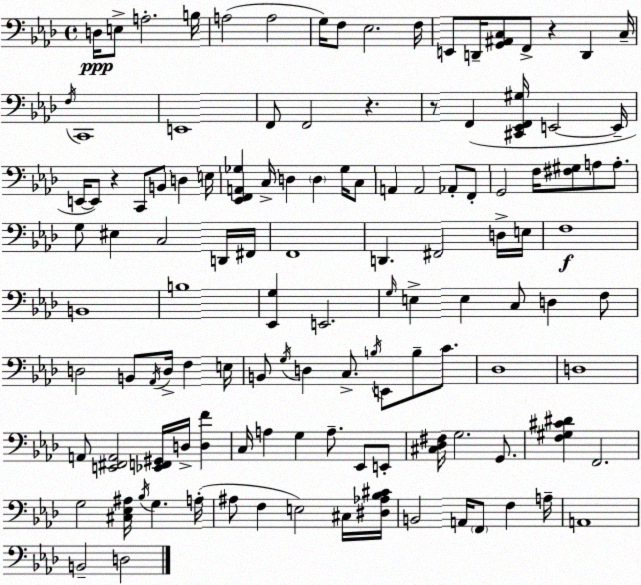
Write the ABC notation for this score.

X:1
T:
M:C
L:1/8
K:Fm clef=bass
!ppp!=D,/2 !accent!=E, .=A,6 =B,/2 | (=A,4 =A,4 | G,/2) F, E,6 F,/2 | =E,, !tenuto!=D,,/2 [G,,^A,,C,] !accent!F,, z2 =D,,2 !tenuto!C,/2 |
{/F,/2} C,,8 | =E,,8 | F,, F,,4 z3 | z (F,,2 [^C,,E,,F,,^G,]/2 =E,,4- !tenuto!=E,,/2 |
=E,,/2- =E,,) z2 C,, =B,, =D,2 =E,/2 | [E,,F,,=A,,_G,]2 !accent!C,/2 =D,2 =D,2 _G,/2 C, | =A,,2 =A,,4 ._A,, .F,, | G,,4 F,/2 [^F,^G,] =A, .=A,3/2 |
G, ^E,2 C,4 =D,,/2 ^F,,/2 | F,,8 | =D,,3 ^F,,4 !accent!=D,/2 =E,/2 | !f!F,8 |
=B,,8 | =B,8 | [E,,G,]2 =E,,6 | {G,/2} !accent!=E,2 =E,2 C, =D,2 F, |
=D,4 =B,, {/A,,/2} !accent!=D,/2 F,2 =E,/2 | =B,, {/G,/2} =D,2 !accent!C,3/2 {/=B,/2} =E,, !tenuto!=B, C3/2 | D,8 | =D,8 |
=A,, [=E,,^F,,=A,,]4 [_E,,=F,,^G,,]/2 !accent!=D,/2 [=D,=F]2 | C,/2 =A,2 G,2 !tenuto!=A,3/2 E,, .=E,, | [^C,D,^F,]/2 G,6 G,,3/2 | [F,^G,^C^D]2 F,,6 |
G,4 [^C,E,^A,]/2 {/B,/2} G,3 (.=A,/2 | ^A, F,2 =E,4) ^C,/2 [^D,_A,B,^C]/2 | =B,,4 =A,,/2 F,, F,2 !tenuto!=A,/2 | =A,,8 |
!tenuto!=B,,4 =D,4 |]